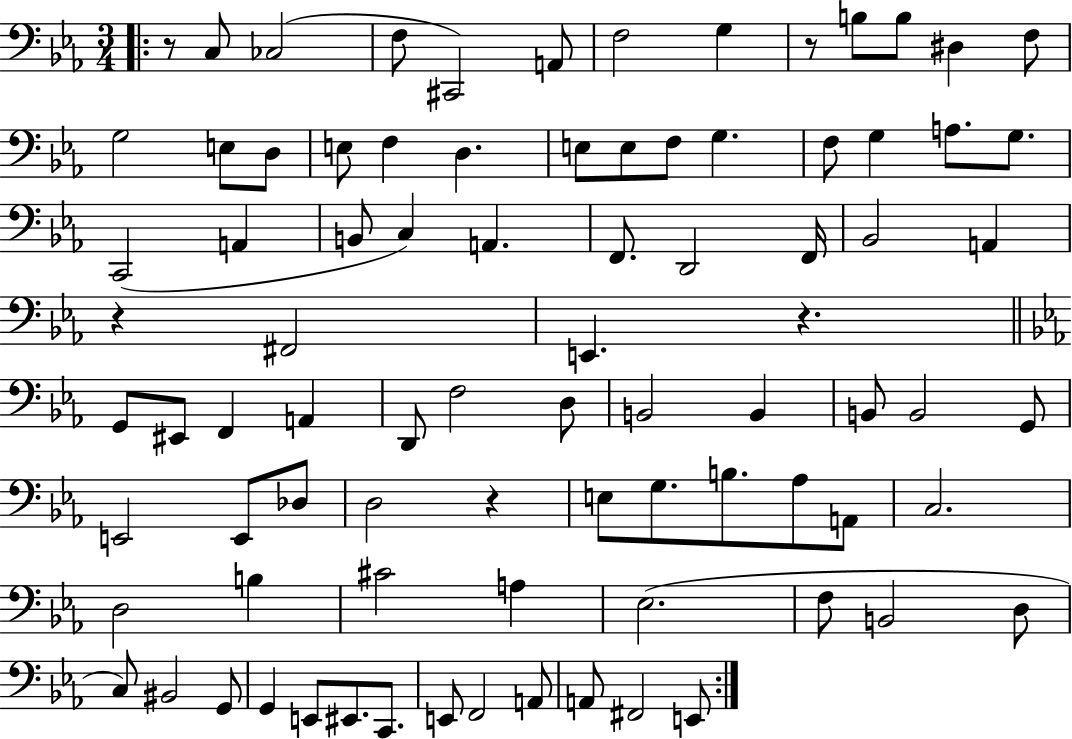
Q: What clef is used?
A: bass